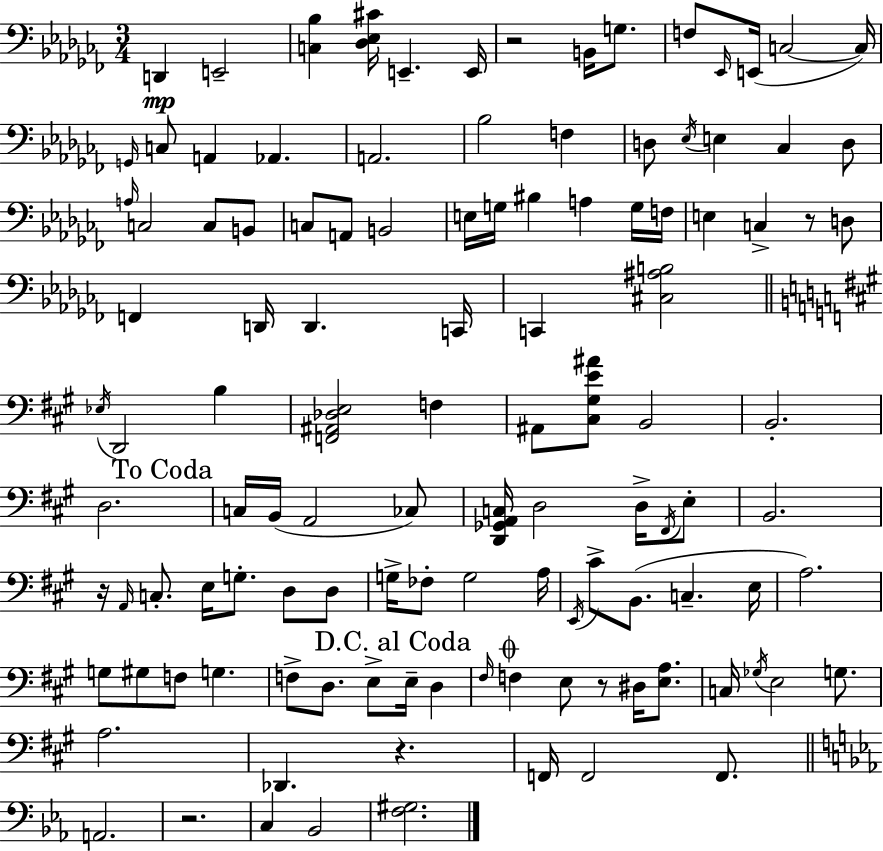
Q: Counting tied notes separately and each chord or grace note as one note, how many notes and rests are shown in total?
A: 116